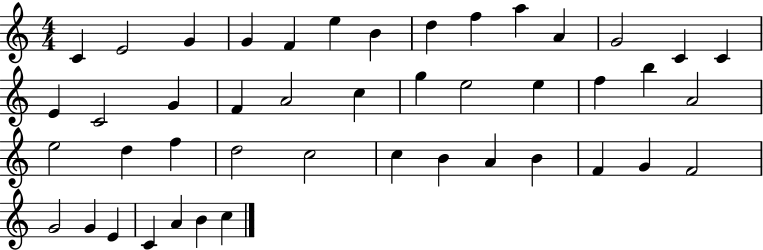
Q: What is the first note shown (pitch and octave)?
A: C4